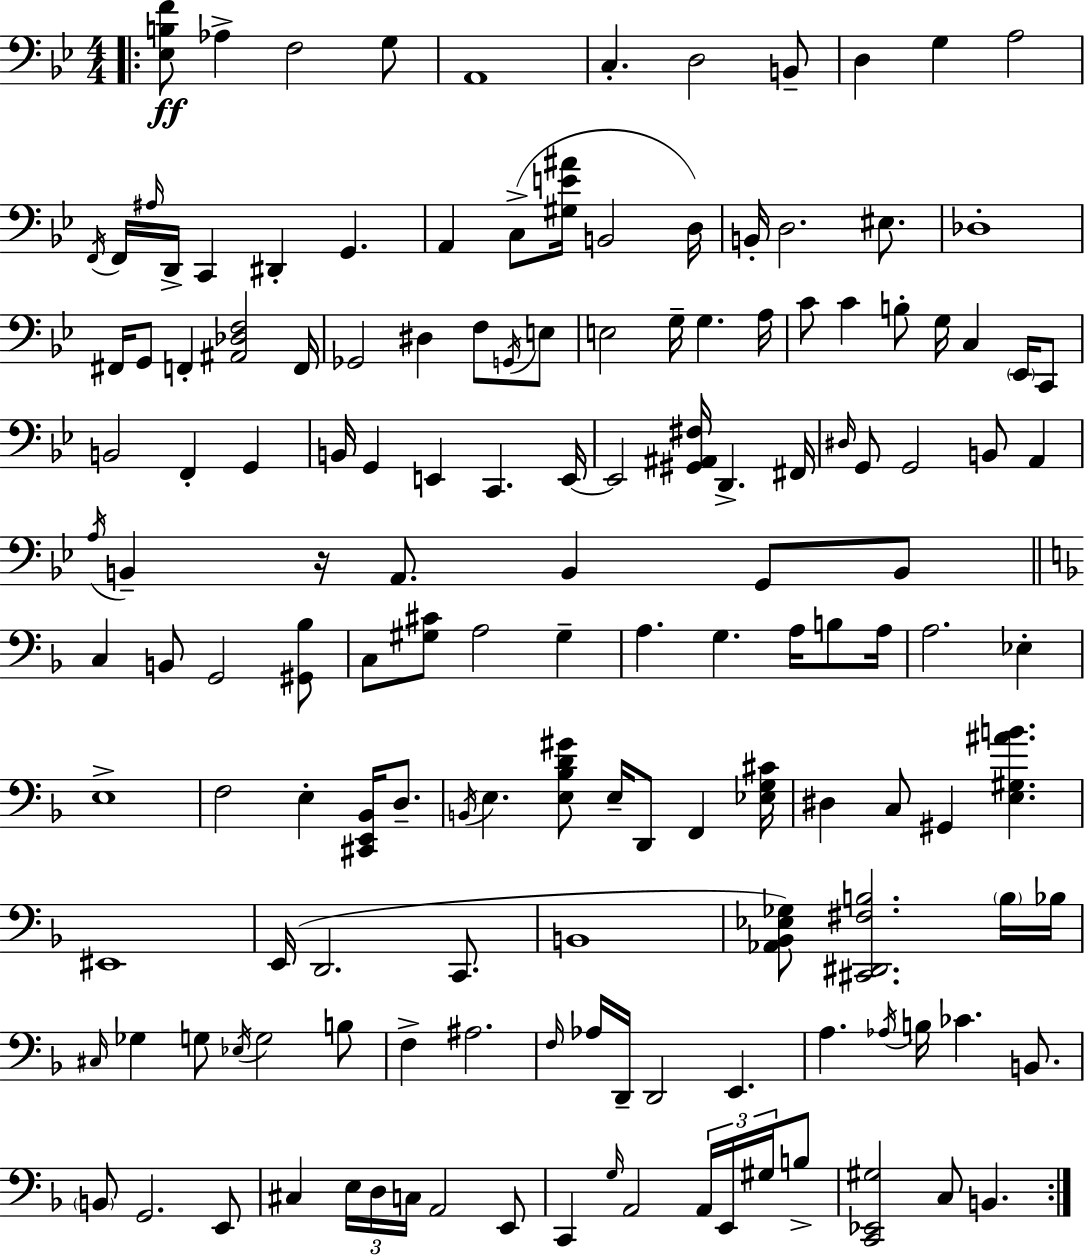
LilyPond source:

{
  \clef bass
  \numericTimeSignature
  \time 4/4
  \key bes \major
  \repeat volta 2 { \bar ".|:" <ees b f'>8\ff aes4-> f2 g8 | a,1 | c4.-. d2 b,8-- | d4 g4 a2 | \break \acciaccatura { f,16 } f,16 \grace { ais16 } d,16-> c,4 dis,4-. g,4. | a,4 c8->( <gis e' ais'>16 b,2 d16) | b,16-. d2. eis8. | des1-. | \break fis,16 g,8 f,4-. <ais, des f>2 f,16 | ges,2 dis4 f8 \acciaccatura { g,16 } e8 | e2 g16-- g4. a16 | c'8 c'4 b8-. g16 c4 \parenthesize ees,16 c,8 | \break b,2 f,4-. g,4 | b,16 g,4 e,4 c,4. e,16~ | e,2 <gis, ais, fis>16 d,4.-> fis,16 | \grace { dis16 } g,8 g,2 b,8 a,4 | \break \acciaccatura { a16 } b,4-- r16 a,8. b,4 g,8 b,8 | \bar "||" \break \key d \minor c4 b,8 g,2 <gis, bes>8 | c8 <gis cis'>8 a2 gis4-- | a4. g4. a16 b8 a16 | a2. ees4-. | \break e1-> | f2 e4-. <cis, e, bes,>16 d8.-- | \acciaccatura { b,16 } e4. <e bes d' gis'>8 e16-- d,8 f,4 <ees g cis'>16 | dis4 c8 gis,4 <e gis ais' b'>4. | \break eis,1 | e,16( d,2. c,8. | b,1 | <aes, bes, ees ges>8) <cis, dis, fis b>2. \parenthesize b16 bes16 | \break \grace { cis16 } ges4 g8 \acciaccatura { ees16 } g2 b8 | f4-> ais2. | \grace { f16 } aes16 d,16-- d,2 e,4. | a4. \acciaccatura { aes16 } b16 ces'4. b,8. | \break \parenthesize b,8 g,2. e,8 | cis4 \tuplet 3/2 { e16 d16 c16 } a,2 e,8 | c,4 \grace { g16 } a,2 \tuplet 3/2 { a,16 e,16 gis16 } b8-> | <c, ees, gis>2 c8 b,4. | \break }
}